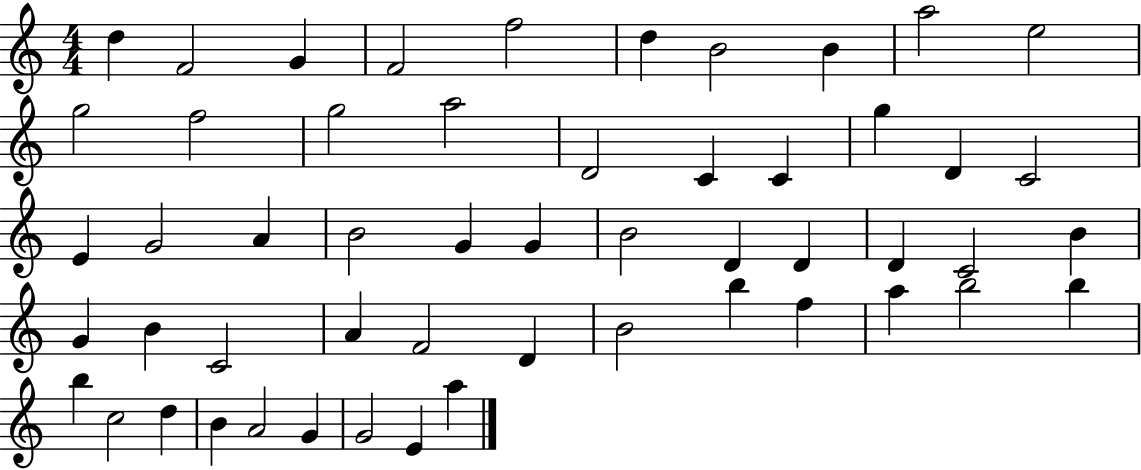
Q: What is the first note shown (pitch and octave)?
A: D5